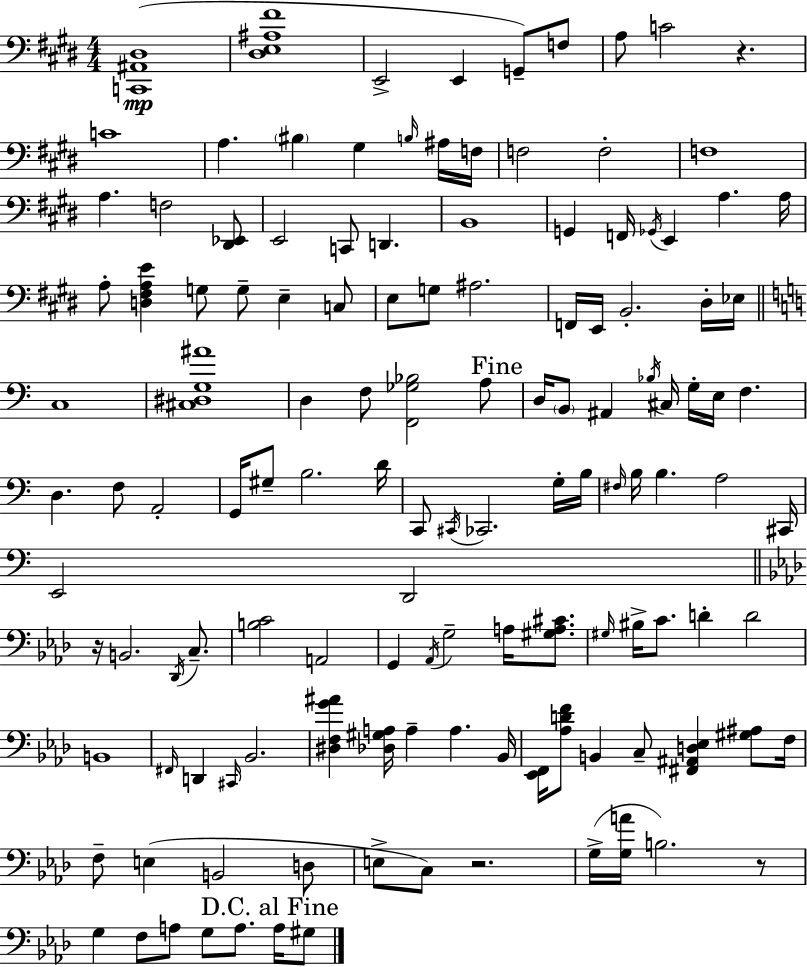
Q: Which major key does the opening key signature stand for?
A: E major